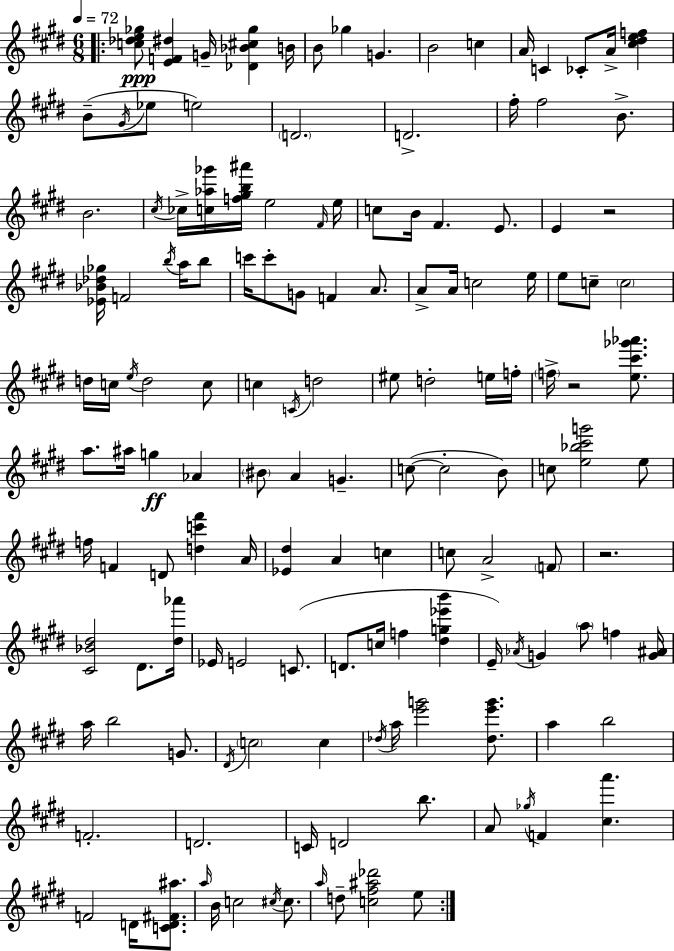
[C5,Db5,E5,Gb5]/e [E4,F4,D#5]/q G4/s [Db4,Bb4,C#5,Gb5]/q B4/s B4/e Gb5/q G4/q. B4/h C5/q A4/s C4/q Cb4/e A4/s [C#5,D#5,E5,F5]/q B4/e {G#4/s} Eb5/e E5/h D4/h. D4/h. F#5/s F#5/h B4/e. B4/h. {C#5/s} Cb5/s [C5,Ab5,Gb6]/s [F5,G#5,B5,A#6]/s E5/h {F#4/s} E5/s C5/e B4/s F#4/q. E4/e. E4/q R/h [Eb4,Bb4,Db5,Gb5]/s F4/h {B5/s} A5/s B5/e C6/s C6/e G4/e F4/q A4/e. A4/e A4/s C5/h E5/s E5/e C5/e C5/h D5/s C5/s {E5/s} D5/h C5/e C5/q {C4/s} D5/h E#5/e D5/h E5/s F5/s F5/s R/h [E5,C#6,Gb6,Ab6]/e. A5/e. A#5/s G5/q Ab4/q B#4/e A4/q G4/q. C5/e C5/h B4/e C5/e [E5,Bb5,C#6,G6]/h E5/e F5/s F4/q D4/e [D5,C6,F#6]/q A4/s [Eb4,D#5]/q A4/q C5/q C5/e A4/h F4/e R/h. [C#4,Bb4,D#5]/h D#4/e. [D#5,Ab6]/s Eb4/s E4/h C4/e. D4/e. C5/s F5/q [D#5,G5,Eb6,B6]/q E4/s {Ab4/s} G4/q A5/e F5/q [G4,A#4]/s A5/s B5/h G4/e. {D#4/s} C5/h C5/q {Db5/s} A5/s [E6,G6]/h [Db5,E6,G6]/e. A5/q B5/h F4/h. D4/h. C4/s D4/h B5/e. A4/e {Gb5/s} F4/q [C#5,A6]/q. F4/h D4/s [C4,D4,F#4,A#5]/e. {A5/s} B4/s C5/h {C#5/s} C#5/e. {A5/s} D5/e [C5,F#5,A#5,Db6]/h E5/e